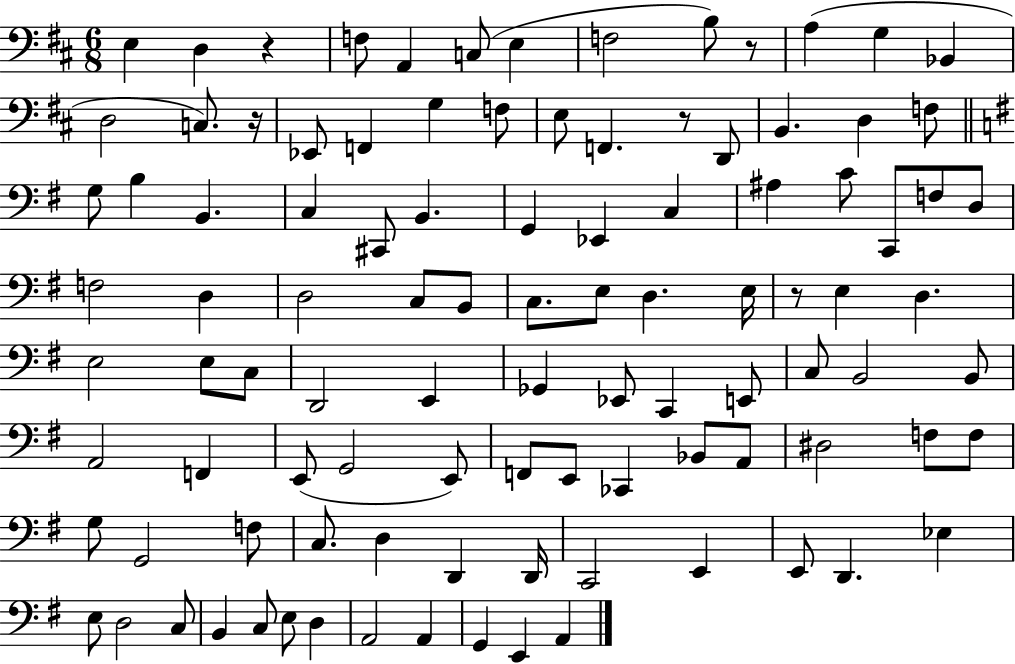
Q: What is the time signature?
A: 6/8